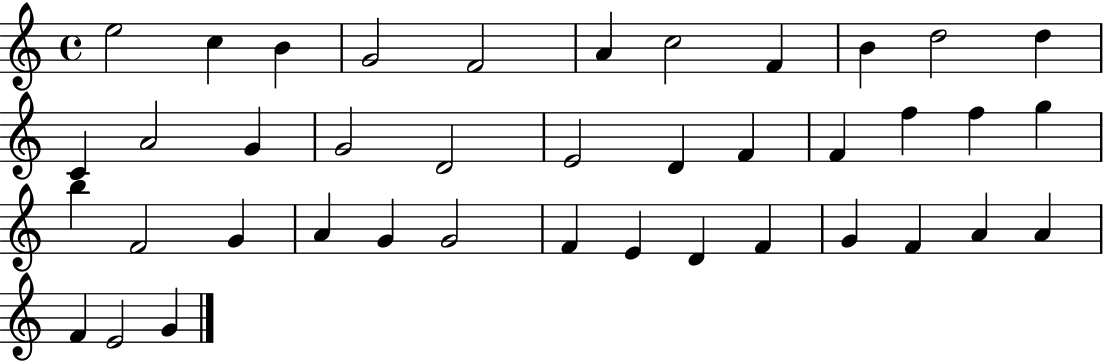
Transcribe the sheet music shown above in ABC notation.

X:1
T:
M:C
L:1/8
K:C
e4 c2 B2 | G4 F4 | A2 c4 F2 | B2 d4 d2 |
C2 A4 G2 | G4 D4 | E4 D2 F2 | F2 f2 f2 g2 |
b2 F4 G2 | A2 G2 G4 | F2 E2 D2 F2 | G2 F2 A2 A2 |
F2 E4 G2 |]